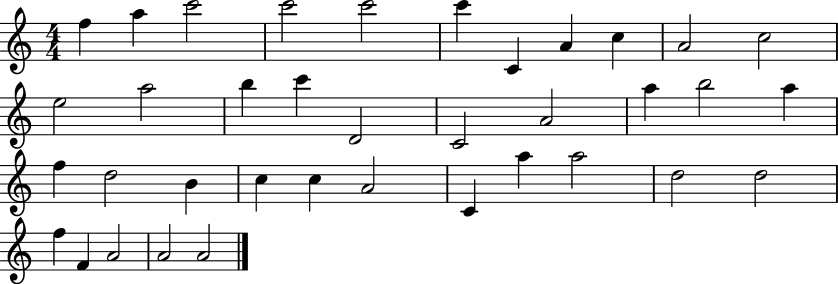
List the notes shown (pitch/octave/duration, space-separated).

F5/q A5/q C6/h C6/h C6/h C6/q C4/q A4/q C5/q A4/h C5/h E5/h A5/h B5/q C6/q D4/h C4/h A4/h A5/q B5/h A5/q F5/q D5/h B4/q C5/q C5/q A4/h C4/q A5/q A5/h D5/h D5/h F5/q F4/q A4/h A4/h A4/h